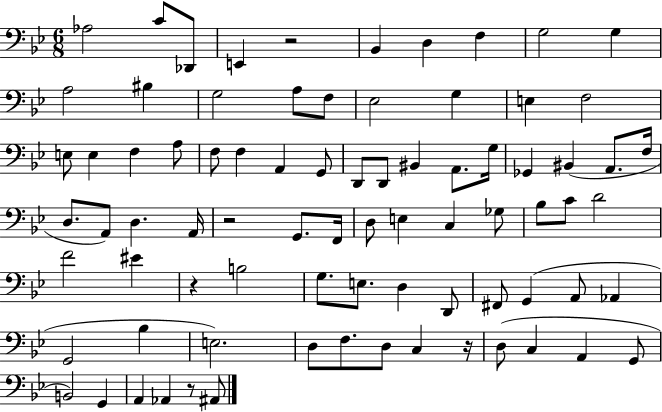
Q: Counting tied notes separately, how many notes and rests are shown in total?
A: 80